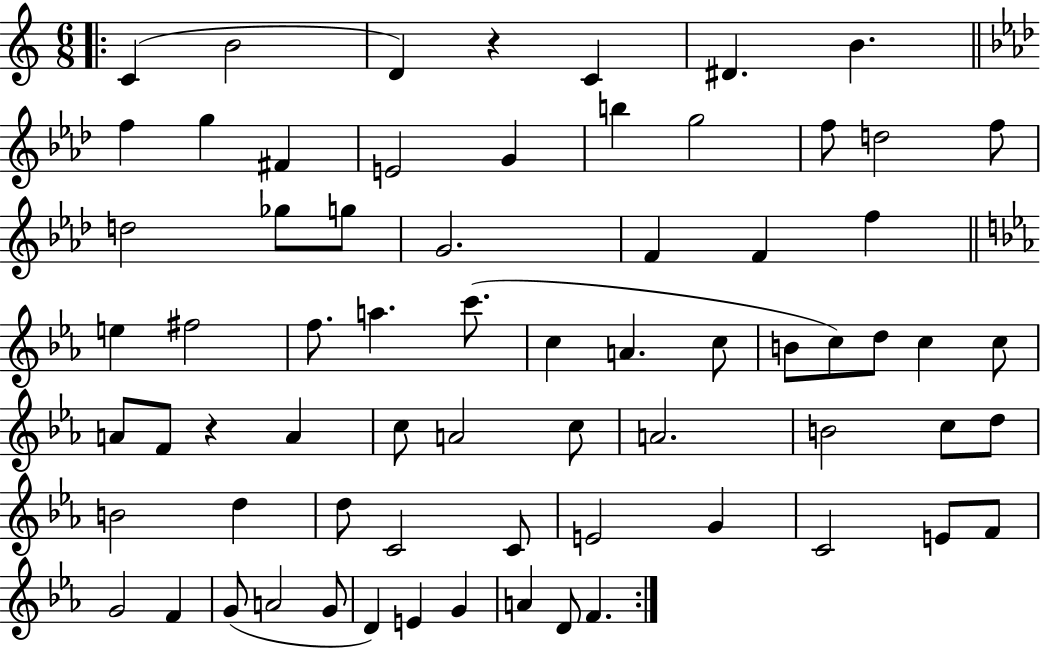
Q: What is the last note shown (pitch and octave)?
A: F4